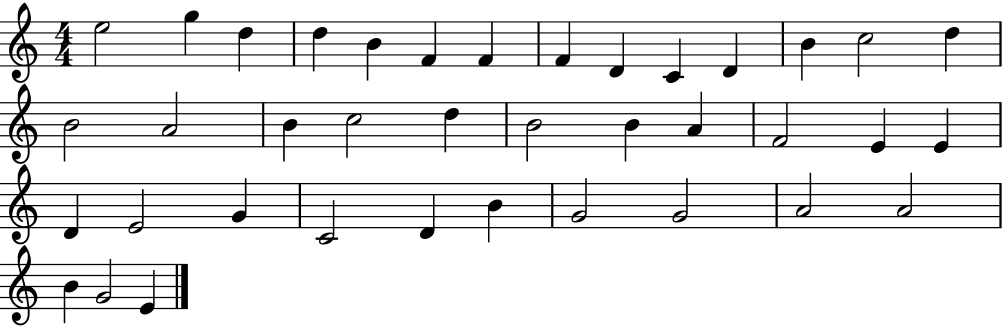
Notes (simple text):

E5/h G5/q D5/q D5/q B4/q F4/q F4/q F4/q D4/q C4/q D4/q B4/q C5/h D5/q B4/h A4/h B4/q C5/h D5/q B4/h B4/q A4/q F4/h E4/q E4/q D4/q E4/h G4/q C4/h D4/q B4/q G4/h G4/h A4/h A4/h B4/q G4/h E4/q